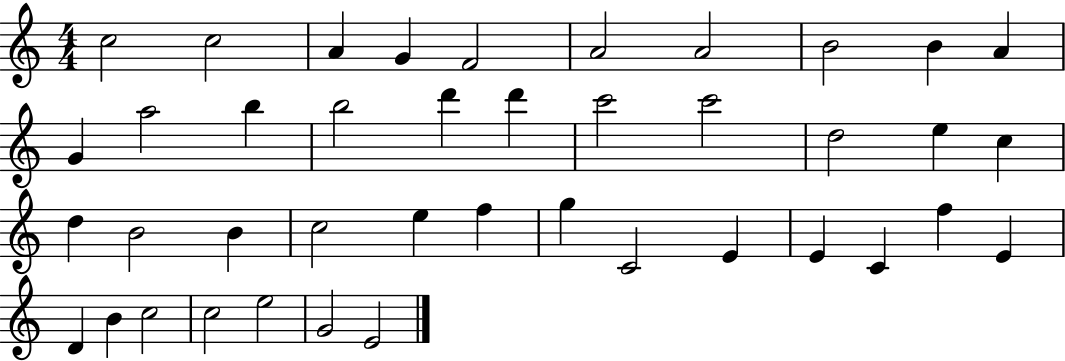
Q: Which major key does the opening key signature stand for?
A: C major